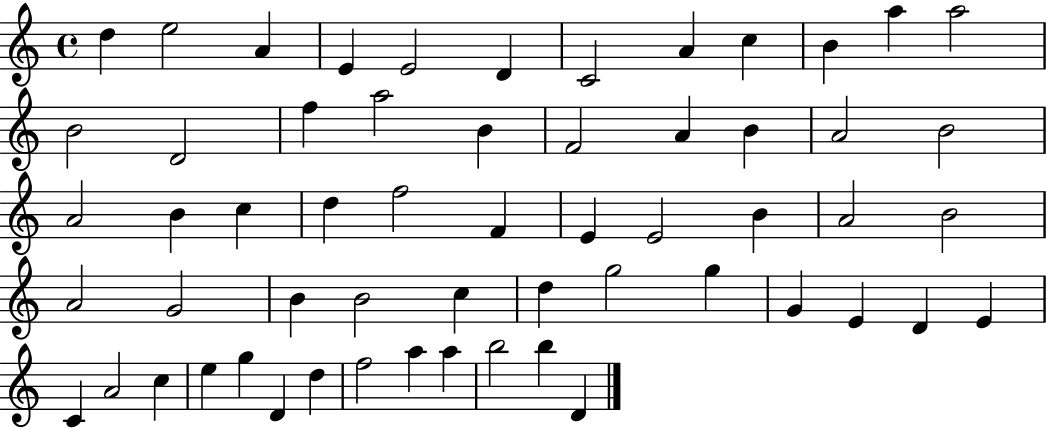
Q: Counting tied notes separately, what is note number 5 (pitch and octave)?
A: E4